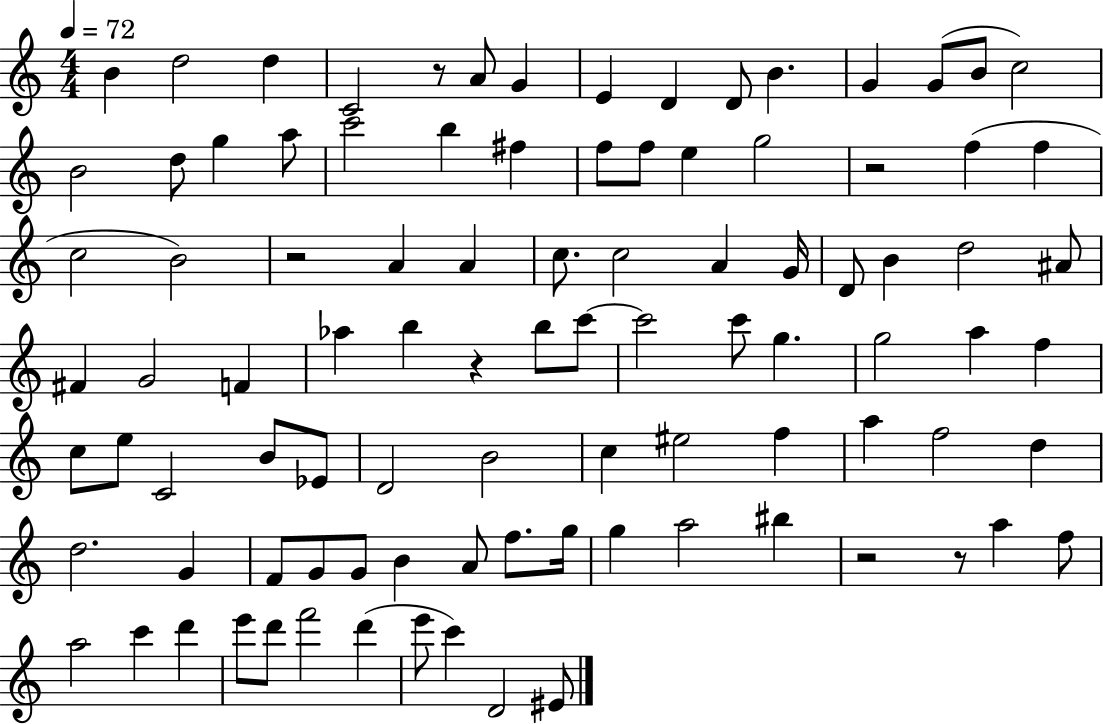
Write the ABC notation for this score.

X:1
T:
M:4/4
L:1/8
Q:1/4=72
K:C
B2 d4 d2 | C4 z A G2 | E2 D2 D B3 | G2 (G B c4) |
B4 d g2 a | c'4 b2 ^f2 | f f e2 g4 | z4 (f2 f2 |
c4 B4) | z4 A2 A2 | c3/2 c4 A2 G/2 | D B2 d4 ^A |
^F2 G4 =F2 | _a2 b2 z2 b c'- | c'4 c' g3 | g4 a2 f2 |
c e C4 B _E | D4 B4 | c2 ^e4 f2 | a2 f4 d2 |
d6 G2 | F G G B2 A f3/2 g/2 | g2 a4 ^b2 | z4 z a2 f |
a4 c'2 d'2 | e' d' f'4 (d'2 | e' c'2) D4 ^E |]